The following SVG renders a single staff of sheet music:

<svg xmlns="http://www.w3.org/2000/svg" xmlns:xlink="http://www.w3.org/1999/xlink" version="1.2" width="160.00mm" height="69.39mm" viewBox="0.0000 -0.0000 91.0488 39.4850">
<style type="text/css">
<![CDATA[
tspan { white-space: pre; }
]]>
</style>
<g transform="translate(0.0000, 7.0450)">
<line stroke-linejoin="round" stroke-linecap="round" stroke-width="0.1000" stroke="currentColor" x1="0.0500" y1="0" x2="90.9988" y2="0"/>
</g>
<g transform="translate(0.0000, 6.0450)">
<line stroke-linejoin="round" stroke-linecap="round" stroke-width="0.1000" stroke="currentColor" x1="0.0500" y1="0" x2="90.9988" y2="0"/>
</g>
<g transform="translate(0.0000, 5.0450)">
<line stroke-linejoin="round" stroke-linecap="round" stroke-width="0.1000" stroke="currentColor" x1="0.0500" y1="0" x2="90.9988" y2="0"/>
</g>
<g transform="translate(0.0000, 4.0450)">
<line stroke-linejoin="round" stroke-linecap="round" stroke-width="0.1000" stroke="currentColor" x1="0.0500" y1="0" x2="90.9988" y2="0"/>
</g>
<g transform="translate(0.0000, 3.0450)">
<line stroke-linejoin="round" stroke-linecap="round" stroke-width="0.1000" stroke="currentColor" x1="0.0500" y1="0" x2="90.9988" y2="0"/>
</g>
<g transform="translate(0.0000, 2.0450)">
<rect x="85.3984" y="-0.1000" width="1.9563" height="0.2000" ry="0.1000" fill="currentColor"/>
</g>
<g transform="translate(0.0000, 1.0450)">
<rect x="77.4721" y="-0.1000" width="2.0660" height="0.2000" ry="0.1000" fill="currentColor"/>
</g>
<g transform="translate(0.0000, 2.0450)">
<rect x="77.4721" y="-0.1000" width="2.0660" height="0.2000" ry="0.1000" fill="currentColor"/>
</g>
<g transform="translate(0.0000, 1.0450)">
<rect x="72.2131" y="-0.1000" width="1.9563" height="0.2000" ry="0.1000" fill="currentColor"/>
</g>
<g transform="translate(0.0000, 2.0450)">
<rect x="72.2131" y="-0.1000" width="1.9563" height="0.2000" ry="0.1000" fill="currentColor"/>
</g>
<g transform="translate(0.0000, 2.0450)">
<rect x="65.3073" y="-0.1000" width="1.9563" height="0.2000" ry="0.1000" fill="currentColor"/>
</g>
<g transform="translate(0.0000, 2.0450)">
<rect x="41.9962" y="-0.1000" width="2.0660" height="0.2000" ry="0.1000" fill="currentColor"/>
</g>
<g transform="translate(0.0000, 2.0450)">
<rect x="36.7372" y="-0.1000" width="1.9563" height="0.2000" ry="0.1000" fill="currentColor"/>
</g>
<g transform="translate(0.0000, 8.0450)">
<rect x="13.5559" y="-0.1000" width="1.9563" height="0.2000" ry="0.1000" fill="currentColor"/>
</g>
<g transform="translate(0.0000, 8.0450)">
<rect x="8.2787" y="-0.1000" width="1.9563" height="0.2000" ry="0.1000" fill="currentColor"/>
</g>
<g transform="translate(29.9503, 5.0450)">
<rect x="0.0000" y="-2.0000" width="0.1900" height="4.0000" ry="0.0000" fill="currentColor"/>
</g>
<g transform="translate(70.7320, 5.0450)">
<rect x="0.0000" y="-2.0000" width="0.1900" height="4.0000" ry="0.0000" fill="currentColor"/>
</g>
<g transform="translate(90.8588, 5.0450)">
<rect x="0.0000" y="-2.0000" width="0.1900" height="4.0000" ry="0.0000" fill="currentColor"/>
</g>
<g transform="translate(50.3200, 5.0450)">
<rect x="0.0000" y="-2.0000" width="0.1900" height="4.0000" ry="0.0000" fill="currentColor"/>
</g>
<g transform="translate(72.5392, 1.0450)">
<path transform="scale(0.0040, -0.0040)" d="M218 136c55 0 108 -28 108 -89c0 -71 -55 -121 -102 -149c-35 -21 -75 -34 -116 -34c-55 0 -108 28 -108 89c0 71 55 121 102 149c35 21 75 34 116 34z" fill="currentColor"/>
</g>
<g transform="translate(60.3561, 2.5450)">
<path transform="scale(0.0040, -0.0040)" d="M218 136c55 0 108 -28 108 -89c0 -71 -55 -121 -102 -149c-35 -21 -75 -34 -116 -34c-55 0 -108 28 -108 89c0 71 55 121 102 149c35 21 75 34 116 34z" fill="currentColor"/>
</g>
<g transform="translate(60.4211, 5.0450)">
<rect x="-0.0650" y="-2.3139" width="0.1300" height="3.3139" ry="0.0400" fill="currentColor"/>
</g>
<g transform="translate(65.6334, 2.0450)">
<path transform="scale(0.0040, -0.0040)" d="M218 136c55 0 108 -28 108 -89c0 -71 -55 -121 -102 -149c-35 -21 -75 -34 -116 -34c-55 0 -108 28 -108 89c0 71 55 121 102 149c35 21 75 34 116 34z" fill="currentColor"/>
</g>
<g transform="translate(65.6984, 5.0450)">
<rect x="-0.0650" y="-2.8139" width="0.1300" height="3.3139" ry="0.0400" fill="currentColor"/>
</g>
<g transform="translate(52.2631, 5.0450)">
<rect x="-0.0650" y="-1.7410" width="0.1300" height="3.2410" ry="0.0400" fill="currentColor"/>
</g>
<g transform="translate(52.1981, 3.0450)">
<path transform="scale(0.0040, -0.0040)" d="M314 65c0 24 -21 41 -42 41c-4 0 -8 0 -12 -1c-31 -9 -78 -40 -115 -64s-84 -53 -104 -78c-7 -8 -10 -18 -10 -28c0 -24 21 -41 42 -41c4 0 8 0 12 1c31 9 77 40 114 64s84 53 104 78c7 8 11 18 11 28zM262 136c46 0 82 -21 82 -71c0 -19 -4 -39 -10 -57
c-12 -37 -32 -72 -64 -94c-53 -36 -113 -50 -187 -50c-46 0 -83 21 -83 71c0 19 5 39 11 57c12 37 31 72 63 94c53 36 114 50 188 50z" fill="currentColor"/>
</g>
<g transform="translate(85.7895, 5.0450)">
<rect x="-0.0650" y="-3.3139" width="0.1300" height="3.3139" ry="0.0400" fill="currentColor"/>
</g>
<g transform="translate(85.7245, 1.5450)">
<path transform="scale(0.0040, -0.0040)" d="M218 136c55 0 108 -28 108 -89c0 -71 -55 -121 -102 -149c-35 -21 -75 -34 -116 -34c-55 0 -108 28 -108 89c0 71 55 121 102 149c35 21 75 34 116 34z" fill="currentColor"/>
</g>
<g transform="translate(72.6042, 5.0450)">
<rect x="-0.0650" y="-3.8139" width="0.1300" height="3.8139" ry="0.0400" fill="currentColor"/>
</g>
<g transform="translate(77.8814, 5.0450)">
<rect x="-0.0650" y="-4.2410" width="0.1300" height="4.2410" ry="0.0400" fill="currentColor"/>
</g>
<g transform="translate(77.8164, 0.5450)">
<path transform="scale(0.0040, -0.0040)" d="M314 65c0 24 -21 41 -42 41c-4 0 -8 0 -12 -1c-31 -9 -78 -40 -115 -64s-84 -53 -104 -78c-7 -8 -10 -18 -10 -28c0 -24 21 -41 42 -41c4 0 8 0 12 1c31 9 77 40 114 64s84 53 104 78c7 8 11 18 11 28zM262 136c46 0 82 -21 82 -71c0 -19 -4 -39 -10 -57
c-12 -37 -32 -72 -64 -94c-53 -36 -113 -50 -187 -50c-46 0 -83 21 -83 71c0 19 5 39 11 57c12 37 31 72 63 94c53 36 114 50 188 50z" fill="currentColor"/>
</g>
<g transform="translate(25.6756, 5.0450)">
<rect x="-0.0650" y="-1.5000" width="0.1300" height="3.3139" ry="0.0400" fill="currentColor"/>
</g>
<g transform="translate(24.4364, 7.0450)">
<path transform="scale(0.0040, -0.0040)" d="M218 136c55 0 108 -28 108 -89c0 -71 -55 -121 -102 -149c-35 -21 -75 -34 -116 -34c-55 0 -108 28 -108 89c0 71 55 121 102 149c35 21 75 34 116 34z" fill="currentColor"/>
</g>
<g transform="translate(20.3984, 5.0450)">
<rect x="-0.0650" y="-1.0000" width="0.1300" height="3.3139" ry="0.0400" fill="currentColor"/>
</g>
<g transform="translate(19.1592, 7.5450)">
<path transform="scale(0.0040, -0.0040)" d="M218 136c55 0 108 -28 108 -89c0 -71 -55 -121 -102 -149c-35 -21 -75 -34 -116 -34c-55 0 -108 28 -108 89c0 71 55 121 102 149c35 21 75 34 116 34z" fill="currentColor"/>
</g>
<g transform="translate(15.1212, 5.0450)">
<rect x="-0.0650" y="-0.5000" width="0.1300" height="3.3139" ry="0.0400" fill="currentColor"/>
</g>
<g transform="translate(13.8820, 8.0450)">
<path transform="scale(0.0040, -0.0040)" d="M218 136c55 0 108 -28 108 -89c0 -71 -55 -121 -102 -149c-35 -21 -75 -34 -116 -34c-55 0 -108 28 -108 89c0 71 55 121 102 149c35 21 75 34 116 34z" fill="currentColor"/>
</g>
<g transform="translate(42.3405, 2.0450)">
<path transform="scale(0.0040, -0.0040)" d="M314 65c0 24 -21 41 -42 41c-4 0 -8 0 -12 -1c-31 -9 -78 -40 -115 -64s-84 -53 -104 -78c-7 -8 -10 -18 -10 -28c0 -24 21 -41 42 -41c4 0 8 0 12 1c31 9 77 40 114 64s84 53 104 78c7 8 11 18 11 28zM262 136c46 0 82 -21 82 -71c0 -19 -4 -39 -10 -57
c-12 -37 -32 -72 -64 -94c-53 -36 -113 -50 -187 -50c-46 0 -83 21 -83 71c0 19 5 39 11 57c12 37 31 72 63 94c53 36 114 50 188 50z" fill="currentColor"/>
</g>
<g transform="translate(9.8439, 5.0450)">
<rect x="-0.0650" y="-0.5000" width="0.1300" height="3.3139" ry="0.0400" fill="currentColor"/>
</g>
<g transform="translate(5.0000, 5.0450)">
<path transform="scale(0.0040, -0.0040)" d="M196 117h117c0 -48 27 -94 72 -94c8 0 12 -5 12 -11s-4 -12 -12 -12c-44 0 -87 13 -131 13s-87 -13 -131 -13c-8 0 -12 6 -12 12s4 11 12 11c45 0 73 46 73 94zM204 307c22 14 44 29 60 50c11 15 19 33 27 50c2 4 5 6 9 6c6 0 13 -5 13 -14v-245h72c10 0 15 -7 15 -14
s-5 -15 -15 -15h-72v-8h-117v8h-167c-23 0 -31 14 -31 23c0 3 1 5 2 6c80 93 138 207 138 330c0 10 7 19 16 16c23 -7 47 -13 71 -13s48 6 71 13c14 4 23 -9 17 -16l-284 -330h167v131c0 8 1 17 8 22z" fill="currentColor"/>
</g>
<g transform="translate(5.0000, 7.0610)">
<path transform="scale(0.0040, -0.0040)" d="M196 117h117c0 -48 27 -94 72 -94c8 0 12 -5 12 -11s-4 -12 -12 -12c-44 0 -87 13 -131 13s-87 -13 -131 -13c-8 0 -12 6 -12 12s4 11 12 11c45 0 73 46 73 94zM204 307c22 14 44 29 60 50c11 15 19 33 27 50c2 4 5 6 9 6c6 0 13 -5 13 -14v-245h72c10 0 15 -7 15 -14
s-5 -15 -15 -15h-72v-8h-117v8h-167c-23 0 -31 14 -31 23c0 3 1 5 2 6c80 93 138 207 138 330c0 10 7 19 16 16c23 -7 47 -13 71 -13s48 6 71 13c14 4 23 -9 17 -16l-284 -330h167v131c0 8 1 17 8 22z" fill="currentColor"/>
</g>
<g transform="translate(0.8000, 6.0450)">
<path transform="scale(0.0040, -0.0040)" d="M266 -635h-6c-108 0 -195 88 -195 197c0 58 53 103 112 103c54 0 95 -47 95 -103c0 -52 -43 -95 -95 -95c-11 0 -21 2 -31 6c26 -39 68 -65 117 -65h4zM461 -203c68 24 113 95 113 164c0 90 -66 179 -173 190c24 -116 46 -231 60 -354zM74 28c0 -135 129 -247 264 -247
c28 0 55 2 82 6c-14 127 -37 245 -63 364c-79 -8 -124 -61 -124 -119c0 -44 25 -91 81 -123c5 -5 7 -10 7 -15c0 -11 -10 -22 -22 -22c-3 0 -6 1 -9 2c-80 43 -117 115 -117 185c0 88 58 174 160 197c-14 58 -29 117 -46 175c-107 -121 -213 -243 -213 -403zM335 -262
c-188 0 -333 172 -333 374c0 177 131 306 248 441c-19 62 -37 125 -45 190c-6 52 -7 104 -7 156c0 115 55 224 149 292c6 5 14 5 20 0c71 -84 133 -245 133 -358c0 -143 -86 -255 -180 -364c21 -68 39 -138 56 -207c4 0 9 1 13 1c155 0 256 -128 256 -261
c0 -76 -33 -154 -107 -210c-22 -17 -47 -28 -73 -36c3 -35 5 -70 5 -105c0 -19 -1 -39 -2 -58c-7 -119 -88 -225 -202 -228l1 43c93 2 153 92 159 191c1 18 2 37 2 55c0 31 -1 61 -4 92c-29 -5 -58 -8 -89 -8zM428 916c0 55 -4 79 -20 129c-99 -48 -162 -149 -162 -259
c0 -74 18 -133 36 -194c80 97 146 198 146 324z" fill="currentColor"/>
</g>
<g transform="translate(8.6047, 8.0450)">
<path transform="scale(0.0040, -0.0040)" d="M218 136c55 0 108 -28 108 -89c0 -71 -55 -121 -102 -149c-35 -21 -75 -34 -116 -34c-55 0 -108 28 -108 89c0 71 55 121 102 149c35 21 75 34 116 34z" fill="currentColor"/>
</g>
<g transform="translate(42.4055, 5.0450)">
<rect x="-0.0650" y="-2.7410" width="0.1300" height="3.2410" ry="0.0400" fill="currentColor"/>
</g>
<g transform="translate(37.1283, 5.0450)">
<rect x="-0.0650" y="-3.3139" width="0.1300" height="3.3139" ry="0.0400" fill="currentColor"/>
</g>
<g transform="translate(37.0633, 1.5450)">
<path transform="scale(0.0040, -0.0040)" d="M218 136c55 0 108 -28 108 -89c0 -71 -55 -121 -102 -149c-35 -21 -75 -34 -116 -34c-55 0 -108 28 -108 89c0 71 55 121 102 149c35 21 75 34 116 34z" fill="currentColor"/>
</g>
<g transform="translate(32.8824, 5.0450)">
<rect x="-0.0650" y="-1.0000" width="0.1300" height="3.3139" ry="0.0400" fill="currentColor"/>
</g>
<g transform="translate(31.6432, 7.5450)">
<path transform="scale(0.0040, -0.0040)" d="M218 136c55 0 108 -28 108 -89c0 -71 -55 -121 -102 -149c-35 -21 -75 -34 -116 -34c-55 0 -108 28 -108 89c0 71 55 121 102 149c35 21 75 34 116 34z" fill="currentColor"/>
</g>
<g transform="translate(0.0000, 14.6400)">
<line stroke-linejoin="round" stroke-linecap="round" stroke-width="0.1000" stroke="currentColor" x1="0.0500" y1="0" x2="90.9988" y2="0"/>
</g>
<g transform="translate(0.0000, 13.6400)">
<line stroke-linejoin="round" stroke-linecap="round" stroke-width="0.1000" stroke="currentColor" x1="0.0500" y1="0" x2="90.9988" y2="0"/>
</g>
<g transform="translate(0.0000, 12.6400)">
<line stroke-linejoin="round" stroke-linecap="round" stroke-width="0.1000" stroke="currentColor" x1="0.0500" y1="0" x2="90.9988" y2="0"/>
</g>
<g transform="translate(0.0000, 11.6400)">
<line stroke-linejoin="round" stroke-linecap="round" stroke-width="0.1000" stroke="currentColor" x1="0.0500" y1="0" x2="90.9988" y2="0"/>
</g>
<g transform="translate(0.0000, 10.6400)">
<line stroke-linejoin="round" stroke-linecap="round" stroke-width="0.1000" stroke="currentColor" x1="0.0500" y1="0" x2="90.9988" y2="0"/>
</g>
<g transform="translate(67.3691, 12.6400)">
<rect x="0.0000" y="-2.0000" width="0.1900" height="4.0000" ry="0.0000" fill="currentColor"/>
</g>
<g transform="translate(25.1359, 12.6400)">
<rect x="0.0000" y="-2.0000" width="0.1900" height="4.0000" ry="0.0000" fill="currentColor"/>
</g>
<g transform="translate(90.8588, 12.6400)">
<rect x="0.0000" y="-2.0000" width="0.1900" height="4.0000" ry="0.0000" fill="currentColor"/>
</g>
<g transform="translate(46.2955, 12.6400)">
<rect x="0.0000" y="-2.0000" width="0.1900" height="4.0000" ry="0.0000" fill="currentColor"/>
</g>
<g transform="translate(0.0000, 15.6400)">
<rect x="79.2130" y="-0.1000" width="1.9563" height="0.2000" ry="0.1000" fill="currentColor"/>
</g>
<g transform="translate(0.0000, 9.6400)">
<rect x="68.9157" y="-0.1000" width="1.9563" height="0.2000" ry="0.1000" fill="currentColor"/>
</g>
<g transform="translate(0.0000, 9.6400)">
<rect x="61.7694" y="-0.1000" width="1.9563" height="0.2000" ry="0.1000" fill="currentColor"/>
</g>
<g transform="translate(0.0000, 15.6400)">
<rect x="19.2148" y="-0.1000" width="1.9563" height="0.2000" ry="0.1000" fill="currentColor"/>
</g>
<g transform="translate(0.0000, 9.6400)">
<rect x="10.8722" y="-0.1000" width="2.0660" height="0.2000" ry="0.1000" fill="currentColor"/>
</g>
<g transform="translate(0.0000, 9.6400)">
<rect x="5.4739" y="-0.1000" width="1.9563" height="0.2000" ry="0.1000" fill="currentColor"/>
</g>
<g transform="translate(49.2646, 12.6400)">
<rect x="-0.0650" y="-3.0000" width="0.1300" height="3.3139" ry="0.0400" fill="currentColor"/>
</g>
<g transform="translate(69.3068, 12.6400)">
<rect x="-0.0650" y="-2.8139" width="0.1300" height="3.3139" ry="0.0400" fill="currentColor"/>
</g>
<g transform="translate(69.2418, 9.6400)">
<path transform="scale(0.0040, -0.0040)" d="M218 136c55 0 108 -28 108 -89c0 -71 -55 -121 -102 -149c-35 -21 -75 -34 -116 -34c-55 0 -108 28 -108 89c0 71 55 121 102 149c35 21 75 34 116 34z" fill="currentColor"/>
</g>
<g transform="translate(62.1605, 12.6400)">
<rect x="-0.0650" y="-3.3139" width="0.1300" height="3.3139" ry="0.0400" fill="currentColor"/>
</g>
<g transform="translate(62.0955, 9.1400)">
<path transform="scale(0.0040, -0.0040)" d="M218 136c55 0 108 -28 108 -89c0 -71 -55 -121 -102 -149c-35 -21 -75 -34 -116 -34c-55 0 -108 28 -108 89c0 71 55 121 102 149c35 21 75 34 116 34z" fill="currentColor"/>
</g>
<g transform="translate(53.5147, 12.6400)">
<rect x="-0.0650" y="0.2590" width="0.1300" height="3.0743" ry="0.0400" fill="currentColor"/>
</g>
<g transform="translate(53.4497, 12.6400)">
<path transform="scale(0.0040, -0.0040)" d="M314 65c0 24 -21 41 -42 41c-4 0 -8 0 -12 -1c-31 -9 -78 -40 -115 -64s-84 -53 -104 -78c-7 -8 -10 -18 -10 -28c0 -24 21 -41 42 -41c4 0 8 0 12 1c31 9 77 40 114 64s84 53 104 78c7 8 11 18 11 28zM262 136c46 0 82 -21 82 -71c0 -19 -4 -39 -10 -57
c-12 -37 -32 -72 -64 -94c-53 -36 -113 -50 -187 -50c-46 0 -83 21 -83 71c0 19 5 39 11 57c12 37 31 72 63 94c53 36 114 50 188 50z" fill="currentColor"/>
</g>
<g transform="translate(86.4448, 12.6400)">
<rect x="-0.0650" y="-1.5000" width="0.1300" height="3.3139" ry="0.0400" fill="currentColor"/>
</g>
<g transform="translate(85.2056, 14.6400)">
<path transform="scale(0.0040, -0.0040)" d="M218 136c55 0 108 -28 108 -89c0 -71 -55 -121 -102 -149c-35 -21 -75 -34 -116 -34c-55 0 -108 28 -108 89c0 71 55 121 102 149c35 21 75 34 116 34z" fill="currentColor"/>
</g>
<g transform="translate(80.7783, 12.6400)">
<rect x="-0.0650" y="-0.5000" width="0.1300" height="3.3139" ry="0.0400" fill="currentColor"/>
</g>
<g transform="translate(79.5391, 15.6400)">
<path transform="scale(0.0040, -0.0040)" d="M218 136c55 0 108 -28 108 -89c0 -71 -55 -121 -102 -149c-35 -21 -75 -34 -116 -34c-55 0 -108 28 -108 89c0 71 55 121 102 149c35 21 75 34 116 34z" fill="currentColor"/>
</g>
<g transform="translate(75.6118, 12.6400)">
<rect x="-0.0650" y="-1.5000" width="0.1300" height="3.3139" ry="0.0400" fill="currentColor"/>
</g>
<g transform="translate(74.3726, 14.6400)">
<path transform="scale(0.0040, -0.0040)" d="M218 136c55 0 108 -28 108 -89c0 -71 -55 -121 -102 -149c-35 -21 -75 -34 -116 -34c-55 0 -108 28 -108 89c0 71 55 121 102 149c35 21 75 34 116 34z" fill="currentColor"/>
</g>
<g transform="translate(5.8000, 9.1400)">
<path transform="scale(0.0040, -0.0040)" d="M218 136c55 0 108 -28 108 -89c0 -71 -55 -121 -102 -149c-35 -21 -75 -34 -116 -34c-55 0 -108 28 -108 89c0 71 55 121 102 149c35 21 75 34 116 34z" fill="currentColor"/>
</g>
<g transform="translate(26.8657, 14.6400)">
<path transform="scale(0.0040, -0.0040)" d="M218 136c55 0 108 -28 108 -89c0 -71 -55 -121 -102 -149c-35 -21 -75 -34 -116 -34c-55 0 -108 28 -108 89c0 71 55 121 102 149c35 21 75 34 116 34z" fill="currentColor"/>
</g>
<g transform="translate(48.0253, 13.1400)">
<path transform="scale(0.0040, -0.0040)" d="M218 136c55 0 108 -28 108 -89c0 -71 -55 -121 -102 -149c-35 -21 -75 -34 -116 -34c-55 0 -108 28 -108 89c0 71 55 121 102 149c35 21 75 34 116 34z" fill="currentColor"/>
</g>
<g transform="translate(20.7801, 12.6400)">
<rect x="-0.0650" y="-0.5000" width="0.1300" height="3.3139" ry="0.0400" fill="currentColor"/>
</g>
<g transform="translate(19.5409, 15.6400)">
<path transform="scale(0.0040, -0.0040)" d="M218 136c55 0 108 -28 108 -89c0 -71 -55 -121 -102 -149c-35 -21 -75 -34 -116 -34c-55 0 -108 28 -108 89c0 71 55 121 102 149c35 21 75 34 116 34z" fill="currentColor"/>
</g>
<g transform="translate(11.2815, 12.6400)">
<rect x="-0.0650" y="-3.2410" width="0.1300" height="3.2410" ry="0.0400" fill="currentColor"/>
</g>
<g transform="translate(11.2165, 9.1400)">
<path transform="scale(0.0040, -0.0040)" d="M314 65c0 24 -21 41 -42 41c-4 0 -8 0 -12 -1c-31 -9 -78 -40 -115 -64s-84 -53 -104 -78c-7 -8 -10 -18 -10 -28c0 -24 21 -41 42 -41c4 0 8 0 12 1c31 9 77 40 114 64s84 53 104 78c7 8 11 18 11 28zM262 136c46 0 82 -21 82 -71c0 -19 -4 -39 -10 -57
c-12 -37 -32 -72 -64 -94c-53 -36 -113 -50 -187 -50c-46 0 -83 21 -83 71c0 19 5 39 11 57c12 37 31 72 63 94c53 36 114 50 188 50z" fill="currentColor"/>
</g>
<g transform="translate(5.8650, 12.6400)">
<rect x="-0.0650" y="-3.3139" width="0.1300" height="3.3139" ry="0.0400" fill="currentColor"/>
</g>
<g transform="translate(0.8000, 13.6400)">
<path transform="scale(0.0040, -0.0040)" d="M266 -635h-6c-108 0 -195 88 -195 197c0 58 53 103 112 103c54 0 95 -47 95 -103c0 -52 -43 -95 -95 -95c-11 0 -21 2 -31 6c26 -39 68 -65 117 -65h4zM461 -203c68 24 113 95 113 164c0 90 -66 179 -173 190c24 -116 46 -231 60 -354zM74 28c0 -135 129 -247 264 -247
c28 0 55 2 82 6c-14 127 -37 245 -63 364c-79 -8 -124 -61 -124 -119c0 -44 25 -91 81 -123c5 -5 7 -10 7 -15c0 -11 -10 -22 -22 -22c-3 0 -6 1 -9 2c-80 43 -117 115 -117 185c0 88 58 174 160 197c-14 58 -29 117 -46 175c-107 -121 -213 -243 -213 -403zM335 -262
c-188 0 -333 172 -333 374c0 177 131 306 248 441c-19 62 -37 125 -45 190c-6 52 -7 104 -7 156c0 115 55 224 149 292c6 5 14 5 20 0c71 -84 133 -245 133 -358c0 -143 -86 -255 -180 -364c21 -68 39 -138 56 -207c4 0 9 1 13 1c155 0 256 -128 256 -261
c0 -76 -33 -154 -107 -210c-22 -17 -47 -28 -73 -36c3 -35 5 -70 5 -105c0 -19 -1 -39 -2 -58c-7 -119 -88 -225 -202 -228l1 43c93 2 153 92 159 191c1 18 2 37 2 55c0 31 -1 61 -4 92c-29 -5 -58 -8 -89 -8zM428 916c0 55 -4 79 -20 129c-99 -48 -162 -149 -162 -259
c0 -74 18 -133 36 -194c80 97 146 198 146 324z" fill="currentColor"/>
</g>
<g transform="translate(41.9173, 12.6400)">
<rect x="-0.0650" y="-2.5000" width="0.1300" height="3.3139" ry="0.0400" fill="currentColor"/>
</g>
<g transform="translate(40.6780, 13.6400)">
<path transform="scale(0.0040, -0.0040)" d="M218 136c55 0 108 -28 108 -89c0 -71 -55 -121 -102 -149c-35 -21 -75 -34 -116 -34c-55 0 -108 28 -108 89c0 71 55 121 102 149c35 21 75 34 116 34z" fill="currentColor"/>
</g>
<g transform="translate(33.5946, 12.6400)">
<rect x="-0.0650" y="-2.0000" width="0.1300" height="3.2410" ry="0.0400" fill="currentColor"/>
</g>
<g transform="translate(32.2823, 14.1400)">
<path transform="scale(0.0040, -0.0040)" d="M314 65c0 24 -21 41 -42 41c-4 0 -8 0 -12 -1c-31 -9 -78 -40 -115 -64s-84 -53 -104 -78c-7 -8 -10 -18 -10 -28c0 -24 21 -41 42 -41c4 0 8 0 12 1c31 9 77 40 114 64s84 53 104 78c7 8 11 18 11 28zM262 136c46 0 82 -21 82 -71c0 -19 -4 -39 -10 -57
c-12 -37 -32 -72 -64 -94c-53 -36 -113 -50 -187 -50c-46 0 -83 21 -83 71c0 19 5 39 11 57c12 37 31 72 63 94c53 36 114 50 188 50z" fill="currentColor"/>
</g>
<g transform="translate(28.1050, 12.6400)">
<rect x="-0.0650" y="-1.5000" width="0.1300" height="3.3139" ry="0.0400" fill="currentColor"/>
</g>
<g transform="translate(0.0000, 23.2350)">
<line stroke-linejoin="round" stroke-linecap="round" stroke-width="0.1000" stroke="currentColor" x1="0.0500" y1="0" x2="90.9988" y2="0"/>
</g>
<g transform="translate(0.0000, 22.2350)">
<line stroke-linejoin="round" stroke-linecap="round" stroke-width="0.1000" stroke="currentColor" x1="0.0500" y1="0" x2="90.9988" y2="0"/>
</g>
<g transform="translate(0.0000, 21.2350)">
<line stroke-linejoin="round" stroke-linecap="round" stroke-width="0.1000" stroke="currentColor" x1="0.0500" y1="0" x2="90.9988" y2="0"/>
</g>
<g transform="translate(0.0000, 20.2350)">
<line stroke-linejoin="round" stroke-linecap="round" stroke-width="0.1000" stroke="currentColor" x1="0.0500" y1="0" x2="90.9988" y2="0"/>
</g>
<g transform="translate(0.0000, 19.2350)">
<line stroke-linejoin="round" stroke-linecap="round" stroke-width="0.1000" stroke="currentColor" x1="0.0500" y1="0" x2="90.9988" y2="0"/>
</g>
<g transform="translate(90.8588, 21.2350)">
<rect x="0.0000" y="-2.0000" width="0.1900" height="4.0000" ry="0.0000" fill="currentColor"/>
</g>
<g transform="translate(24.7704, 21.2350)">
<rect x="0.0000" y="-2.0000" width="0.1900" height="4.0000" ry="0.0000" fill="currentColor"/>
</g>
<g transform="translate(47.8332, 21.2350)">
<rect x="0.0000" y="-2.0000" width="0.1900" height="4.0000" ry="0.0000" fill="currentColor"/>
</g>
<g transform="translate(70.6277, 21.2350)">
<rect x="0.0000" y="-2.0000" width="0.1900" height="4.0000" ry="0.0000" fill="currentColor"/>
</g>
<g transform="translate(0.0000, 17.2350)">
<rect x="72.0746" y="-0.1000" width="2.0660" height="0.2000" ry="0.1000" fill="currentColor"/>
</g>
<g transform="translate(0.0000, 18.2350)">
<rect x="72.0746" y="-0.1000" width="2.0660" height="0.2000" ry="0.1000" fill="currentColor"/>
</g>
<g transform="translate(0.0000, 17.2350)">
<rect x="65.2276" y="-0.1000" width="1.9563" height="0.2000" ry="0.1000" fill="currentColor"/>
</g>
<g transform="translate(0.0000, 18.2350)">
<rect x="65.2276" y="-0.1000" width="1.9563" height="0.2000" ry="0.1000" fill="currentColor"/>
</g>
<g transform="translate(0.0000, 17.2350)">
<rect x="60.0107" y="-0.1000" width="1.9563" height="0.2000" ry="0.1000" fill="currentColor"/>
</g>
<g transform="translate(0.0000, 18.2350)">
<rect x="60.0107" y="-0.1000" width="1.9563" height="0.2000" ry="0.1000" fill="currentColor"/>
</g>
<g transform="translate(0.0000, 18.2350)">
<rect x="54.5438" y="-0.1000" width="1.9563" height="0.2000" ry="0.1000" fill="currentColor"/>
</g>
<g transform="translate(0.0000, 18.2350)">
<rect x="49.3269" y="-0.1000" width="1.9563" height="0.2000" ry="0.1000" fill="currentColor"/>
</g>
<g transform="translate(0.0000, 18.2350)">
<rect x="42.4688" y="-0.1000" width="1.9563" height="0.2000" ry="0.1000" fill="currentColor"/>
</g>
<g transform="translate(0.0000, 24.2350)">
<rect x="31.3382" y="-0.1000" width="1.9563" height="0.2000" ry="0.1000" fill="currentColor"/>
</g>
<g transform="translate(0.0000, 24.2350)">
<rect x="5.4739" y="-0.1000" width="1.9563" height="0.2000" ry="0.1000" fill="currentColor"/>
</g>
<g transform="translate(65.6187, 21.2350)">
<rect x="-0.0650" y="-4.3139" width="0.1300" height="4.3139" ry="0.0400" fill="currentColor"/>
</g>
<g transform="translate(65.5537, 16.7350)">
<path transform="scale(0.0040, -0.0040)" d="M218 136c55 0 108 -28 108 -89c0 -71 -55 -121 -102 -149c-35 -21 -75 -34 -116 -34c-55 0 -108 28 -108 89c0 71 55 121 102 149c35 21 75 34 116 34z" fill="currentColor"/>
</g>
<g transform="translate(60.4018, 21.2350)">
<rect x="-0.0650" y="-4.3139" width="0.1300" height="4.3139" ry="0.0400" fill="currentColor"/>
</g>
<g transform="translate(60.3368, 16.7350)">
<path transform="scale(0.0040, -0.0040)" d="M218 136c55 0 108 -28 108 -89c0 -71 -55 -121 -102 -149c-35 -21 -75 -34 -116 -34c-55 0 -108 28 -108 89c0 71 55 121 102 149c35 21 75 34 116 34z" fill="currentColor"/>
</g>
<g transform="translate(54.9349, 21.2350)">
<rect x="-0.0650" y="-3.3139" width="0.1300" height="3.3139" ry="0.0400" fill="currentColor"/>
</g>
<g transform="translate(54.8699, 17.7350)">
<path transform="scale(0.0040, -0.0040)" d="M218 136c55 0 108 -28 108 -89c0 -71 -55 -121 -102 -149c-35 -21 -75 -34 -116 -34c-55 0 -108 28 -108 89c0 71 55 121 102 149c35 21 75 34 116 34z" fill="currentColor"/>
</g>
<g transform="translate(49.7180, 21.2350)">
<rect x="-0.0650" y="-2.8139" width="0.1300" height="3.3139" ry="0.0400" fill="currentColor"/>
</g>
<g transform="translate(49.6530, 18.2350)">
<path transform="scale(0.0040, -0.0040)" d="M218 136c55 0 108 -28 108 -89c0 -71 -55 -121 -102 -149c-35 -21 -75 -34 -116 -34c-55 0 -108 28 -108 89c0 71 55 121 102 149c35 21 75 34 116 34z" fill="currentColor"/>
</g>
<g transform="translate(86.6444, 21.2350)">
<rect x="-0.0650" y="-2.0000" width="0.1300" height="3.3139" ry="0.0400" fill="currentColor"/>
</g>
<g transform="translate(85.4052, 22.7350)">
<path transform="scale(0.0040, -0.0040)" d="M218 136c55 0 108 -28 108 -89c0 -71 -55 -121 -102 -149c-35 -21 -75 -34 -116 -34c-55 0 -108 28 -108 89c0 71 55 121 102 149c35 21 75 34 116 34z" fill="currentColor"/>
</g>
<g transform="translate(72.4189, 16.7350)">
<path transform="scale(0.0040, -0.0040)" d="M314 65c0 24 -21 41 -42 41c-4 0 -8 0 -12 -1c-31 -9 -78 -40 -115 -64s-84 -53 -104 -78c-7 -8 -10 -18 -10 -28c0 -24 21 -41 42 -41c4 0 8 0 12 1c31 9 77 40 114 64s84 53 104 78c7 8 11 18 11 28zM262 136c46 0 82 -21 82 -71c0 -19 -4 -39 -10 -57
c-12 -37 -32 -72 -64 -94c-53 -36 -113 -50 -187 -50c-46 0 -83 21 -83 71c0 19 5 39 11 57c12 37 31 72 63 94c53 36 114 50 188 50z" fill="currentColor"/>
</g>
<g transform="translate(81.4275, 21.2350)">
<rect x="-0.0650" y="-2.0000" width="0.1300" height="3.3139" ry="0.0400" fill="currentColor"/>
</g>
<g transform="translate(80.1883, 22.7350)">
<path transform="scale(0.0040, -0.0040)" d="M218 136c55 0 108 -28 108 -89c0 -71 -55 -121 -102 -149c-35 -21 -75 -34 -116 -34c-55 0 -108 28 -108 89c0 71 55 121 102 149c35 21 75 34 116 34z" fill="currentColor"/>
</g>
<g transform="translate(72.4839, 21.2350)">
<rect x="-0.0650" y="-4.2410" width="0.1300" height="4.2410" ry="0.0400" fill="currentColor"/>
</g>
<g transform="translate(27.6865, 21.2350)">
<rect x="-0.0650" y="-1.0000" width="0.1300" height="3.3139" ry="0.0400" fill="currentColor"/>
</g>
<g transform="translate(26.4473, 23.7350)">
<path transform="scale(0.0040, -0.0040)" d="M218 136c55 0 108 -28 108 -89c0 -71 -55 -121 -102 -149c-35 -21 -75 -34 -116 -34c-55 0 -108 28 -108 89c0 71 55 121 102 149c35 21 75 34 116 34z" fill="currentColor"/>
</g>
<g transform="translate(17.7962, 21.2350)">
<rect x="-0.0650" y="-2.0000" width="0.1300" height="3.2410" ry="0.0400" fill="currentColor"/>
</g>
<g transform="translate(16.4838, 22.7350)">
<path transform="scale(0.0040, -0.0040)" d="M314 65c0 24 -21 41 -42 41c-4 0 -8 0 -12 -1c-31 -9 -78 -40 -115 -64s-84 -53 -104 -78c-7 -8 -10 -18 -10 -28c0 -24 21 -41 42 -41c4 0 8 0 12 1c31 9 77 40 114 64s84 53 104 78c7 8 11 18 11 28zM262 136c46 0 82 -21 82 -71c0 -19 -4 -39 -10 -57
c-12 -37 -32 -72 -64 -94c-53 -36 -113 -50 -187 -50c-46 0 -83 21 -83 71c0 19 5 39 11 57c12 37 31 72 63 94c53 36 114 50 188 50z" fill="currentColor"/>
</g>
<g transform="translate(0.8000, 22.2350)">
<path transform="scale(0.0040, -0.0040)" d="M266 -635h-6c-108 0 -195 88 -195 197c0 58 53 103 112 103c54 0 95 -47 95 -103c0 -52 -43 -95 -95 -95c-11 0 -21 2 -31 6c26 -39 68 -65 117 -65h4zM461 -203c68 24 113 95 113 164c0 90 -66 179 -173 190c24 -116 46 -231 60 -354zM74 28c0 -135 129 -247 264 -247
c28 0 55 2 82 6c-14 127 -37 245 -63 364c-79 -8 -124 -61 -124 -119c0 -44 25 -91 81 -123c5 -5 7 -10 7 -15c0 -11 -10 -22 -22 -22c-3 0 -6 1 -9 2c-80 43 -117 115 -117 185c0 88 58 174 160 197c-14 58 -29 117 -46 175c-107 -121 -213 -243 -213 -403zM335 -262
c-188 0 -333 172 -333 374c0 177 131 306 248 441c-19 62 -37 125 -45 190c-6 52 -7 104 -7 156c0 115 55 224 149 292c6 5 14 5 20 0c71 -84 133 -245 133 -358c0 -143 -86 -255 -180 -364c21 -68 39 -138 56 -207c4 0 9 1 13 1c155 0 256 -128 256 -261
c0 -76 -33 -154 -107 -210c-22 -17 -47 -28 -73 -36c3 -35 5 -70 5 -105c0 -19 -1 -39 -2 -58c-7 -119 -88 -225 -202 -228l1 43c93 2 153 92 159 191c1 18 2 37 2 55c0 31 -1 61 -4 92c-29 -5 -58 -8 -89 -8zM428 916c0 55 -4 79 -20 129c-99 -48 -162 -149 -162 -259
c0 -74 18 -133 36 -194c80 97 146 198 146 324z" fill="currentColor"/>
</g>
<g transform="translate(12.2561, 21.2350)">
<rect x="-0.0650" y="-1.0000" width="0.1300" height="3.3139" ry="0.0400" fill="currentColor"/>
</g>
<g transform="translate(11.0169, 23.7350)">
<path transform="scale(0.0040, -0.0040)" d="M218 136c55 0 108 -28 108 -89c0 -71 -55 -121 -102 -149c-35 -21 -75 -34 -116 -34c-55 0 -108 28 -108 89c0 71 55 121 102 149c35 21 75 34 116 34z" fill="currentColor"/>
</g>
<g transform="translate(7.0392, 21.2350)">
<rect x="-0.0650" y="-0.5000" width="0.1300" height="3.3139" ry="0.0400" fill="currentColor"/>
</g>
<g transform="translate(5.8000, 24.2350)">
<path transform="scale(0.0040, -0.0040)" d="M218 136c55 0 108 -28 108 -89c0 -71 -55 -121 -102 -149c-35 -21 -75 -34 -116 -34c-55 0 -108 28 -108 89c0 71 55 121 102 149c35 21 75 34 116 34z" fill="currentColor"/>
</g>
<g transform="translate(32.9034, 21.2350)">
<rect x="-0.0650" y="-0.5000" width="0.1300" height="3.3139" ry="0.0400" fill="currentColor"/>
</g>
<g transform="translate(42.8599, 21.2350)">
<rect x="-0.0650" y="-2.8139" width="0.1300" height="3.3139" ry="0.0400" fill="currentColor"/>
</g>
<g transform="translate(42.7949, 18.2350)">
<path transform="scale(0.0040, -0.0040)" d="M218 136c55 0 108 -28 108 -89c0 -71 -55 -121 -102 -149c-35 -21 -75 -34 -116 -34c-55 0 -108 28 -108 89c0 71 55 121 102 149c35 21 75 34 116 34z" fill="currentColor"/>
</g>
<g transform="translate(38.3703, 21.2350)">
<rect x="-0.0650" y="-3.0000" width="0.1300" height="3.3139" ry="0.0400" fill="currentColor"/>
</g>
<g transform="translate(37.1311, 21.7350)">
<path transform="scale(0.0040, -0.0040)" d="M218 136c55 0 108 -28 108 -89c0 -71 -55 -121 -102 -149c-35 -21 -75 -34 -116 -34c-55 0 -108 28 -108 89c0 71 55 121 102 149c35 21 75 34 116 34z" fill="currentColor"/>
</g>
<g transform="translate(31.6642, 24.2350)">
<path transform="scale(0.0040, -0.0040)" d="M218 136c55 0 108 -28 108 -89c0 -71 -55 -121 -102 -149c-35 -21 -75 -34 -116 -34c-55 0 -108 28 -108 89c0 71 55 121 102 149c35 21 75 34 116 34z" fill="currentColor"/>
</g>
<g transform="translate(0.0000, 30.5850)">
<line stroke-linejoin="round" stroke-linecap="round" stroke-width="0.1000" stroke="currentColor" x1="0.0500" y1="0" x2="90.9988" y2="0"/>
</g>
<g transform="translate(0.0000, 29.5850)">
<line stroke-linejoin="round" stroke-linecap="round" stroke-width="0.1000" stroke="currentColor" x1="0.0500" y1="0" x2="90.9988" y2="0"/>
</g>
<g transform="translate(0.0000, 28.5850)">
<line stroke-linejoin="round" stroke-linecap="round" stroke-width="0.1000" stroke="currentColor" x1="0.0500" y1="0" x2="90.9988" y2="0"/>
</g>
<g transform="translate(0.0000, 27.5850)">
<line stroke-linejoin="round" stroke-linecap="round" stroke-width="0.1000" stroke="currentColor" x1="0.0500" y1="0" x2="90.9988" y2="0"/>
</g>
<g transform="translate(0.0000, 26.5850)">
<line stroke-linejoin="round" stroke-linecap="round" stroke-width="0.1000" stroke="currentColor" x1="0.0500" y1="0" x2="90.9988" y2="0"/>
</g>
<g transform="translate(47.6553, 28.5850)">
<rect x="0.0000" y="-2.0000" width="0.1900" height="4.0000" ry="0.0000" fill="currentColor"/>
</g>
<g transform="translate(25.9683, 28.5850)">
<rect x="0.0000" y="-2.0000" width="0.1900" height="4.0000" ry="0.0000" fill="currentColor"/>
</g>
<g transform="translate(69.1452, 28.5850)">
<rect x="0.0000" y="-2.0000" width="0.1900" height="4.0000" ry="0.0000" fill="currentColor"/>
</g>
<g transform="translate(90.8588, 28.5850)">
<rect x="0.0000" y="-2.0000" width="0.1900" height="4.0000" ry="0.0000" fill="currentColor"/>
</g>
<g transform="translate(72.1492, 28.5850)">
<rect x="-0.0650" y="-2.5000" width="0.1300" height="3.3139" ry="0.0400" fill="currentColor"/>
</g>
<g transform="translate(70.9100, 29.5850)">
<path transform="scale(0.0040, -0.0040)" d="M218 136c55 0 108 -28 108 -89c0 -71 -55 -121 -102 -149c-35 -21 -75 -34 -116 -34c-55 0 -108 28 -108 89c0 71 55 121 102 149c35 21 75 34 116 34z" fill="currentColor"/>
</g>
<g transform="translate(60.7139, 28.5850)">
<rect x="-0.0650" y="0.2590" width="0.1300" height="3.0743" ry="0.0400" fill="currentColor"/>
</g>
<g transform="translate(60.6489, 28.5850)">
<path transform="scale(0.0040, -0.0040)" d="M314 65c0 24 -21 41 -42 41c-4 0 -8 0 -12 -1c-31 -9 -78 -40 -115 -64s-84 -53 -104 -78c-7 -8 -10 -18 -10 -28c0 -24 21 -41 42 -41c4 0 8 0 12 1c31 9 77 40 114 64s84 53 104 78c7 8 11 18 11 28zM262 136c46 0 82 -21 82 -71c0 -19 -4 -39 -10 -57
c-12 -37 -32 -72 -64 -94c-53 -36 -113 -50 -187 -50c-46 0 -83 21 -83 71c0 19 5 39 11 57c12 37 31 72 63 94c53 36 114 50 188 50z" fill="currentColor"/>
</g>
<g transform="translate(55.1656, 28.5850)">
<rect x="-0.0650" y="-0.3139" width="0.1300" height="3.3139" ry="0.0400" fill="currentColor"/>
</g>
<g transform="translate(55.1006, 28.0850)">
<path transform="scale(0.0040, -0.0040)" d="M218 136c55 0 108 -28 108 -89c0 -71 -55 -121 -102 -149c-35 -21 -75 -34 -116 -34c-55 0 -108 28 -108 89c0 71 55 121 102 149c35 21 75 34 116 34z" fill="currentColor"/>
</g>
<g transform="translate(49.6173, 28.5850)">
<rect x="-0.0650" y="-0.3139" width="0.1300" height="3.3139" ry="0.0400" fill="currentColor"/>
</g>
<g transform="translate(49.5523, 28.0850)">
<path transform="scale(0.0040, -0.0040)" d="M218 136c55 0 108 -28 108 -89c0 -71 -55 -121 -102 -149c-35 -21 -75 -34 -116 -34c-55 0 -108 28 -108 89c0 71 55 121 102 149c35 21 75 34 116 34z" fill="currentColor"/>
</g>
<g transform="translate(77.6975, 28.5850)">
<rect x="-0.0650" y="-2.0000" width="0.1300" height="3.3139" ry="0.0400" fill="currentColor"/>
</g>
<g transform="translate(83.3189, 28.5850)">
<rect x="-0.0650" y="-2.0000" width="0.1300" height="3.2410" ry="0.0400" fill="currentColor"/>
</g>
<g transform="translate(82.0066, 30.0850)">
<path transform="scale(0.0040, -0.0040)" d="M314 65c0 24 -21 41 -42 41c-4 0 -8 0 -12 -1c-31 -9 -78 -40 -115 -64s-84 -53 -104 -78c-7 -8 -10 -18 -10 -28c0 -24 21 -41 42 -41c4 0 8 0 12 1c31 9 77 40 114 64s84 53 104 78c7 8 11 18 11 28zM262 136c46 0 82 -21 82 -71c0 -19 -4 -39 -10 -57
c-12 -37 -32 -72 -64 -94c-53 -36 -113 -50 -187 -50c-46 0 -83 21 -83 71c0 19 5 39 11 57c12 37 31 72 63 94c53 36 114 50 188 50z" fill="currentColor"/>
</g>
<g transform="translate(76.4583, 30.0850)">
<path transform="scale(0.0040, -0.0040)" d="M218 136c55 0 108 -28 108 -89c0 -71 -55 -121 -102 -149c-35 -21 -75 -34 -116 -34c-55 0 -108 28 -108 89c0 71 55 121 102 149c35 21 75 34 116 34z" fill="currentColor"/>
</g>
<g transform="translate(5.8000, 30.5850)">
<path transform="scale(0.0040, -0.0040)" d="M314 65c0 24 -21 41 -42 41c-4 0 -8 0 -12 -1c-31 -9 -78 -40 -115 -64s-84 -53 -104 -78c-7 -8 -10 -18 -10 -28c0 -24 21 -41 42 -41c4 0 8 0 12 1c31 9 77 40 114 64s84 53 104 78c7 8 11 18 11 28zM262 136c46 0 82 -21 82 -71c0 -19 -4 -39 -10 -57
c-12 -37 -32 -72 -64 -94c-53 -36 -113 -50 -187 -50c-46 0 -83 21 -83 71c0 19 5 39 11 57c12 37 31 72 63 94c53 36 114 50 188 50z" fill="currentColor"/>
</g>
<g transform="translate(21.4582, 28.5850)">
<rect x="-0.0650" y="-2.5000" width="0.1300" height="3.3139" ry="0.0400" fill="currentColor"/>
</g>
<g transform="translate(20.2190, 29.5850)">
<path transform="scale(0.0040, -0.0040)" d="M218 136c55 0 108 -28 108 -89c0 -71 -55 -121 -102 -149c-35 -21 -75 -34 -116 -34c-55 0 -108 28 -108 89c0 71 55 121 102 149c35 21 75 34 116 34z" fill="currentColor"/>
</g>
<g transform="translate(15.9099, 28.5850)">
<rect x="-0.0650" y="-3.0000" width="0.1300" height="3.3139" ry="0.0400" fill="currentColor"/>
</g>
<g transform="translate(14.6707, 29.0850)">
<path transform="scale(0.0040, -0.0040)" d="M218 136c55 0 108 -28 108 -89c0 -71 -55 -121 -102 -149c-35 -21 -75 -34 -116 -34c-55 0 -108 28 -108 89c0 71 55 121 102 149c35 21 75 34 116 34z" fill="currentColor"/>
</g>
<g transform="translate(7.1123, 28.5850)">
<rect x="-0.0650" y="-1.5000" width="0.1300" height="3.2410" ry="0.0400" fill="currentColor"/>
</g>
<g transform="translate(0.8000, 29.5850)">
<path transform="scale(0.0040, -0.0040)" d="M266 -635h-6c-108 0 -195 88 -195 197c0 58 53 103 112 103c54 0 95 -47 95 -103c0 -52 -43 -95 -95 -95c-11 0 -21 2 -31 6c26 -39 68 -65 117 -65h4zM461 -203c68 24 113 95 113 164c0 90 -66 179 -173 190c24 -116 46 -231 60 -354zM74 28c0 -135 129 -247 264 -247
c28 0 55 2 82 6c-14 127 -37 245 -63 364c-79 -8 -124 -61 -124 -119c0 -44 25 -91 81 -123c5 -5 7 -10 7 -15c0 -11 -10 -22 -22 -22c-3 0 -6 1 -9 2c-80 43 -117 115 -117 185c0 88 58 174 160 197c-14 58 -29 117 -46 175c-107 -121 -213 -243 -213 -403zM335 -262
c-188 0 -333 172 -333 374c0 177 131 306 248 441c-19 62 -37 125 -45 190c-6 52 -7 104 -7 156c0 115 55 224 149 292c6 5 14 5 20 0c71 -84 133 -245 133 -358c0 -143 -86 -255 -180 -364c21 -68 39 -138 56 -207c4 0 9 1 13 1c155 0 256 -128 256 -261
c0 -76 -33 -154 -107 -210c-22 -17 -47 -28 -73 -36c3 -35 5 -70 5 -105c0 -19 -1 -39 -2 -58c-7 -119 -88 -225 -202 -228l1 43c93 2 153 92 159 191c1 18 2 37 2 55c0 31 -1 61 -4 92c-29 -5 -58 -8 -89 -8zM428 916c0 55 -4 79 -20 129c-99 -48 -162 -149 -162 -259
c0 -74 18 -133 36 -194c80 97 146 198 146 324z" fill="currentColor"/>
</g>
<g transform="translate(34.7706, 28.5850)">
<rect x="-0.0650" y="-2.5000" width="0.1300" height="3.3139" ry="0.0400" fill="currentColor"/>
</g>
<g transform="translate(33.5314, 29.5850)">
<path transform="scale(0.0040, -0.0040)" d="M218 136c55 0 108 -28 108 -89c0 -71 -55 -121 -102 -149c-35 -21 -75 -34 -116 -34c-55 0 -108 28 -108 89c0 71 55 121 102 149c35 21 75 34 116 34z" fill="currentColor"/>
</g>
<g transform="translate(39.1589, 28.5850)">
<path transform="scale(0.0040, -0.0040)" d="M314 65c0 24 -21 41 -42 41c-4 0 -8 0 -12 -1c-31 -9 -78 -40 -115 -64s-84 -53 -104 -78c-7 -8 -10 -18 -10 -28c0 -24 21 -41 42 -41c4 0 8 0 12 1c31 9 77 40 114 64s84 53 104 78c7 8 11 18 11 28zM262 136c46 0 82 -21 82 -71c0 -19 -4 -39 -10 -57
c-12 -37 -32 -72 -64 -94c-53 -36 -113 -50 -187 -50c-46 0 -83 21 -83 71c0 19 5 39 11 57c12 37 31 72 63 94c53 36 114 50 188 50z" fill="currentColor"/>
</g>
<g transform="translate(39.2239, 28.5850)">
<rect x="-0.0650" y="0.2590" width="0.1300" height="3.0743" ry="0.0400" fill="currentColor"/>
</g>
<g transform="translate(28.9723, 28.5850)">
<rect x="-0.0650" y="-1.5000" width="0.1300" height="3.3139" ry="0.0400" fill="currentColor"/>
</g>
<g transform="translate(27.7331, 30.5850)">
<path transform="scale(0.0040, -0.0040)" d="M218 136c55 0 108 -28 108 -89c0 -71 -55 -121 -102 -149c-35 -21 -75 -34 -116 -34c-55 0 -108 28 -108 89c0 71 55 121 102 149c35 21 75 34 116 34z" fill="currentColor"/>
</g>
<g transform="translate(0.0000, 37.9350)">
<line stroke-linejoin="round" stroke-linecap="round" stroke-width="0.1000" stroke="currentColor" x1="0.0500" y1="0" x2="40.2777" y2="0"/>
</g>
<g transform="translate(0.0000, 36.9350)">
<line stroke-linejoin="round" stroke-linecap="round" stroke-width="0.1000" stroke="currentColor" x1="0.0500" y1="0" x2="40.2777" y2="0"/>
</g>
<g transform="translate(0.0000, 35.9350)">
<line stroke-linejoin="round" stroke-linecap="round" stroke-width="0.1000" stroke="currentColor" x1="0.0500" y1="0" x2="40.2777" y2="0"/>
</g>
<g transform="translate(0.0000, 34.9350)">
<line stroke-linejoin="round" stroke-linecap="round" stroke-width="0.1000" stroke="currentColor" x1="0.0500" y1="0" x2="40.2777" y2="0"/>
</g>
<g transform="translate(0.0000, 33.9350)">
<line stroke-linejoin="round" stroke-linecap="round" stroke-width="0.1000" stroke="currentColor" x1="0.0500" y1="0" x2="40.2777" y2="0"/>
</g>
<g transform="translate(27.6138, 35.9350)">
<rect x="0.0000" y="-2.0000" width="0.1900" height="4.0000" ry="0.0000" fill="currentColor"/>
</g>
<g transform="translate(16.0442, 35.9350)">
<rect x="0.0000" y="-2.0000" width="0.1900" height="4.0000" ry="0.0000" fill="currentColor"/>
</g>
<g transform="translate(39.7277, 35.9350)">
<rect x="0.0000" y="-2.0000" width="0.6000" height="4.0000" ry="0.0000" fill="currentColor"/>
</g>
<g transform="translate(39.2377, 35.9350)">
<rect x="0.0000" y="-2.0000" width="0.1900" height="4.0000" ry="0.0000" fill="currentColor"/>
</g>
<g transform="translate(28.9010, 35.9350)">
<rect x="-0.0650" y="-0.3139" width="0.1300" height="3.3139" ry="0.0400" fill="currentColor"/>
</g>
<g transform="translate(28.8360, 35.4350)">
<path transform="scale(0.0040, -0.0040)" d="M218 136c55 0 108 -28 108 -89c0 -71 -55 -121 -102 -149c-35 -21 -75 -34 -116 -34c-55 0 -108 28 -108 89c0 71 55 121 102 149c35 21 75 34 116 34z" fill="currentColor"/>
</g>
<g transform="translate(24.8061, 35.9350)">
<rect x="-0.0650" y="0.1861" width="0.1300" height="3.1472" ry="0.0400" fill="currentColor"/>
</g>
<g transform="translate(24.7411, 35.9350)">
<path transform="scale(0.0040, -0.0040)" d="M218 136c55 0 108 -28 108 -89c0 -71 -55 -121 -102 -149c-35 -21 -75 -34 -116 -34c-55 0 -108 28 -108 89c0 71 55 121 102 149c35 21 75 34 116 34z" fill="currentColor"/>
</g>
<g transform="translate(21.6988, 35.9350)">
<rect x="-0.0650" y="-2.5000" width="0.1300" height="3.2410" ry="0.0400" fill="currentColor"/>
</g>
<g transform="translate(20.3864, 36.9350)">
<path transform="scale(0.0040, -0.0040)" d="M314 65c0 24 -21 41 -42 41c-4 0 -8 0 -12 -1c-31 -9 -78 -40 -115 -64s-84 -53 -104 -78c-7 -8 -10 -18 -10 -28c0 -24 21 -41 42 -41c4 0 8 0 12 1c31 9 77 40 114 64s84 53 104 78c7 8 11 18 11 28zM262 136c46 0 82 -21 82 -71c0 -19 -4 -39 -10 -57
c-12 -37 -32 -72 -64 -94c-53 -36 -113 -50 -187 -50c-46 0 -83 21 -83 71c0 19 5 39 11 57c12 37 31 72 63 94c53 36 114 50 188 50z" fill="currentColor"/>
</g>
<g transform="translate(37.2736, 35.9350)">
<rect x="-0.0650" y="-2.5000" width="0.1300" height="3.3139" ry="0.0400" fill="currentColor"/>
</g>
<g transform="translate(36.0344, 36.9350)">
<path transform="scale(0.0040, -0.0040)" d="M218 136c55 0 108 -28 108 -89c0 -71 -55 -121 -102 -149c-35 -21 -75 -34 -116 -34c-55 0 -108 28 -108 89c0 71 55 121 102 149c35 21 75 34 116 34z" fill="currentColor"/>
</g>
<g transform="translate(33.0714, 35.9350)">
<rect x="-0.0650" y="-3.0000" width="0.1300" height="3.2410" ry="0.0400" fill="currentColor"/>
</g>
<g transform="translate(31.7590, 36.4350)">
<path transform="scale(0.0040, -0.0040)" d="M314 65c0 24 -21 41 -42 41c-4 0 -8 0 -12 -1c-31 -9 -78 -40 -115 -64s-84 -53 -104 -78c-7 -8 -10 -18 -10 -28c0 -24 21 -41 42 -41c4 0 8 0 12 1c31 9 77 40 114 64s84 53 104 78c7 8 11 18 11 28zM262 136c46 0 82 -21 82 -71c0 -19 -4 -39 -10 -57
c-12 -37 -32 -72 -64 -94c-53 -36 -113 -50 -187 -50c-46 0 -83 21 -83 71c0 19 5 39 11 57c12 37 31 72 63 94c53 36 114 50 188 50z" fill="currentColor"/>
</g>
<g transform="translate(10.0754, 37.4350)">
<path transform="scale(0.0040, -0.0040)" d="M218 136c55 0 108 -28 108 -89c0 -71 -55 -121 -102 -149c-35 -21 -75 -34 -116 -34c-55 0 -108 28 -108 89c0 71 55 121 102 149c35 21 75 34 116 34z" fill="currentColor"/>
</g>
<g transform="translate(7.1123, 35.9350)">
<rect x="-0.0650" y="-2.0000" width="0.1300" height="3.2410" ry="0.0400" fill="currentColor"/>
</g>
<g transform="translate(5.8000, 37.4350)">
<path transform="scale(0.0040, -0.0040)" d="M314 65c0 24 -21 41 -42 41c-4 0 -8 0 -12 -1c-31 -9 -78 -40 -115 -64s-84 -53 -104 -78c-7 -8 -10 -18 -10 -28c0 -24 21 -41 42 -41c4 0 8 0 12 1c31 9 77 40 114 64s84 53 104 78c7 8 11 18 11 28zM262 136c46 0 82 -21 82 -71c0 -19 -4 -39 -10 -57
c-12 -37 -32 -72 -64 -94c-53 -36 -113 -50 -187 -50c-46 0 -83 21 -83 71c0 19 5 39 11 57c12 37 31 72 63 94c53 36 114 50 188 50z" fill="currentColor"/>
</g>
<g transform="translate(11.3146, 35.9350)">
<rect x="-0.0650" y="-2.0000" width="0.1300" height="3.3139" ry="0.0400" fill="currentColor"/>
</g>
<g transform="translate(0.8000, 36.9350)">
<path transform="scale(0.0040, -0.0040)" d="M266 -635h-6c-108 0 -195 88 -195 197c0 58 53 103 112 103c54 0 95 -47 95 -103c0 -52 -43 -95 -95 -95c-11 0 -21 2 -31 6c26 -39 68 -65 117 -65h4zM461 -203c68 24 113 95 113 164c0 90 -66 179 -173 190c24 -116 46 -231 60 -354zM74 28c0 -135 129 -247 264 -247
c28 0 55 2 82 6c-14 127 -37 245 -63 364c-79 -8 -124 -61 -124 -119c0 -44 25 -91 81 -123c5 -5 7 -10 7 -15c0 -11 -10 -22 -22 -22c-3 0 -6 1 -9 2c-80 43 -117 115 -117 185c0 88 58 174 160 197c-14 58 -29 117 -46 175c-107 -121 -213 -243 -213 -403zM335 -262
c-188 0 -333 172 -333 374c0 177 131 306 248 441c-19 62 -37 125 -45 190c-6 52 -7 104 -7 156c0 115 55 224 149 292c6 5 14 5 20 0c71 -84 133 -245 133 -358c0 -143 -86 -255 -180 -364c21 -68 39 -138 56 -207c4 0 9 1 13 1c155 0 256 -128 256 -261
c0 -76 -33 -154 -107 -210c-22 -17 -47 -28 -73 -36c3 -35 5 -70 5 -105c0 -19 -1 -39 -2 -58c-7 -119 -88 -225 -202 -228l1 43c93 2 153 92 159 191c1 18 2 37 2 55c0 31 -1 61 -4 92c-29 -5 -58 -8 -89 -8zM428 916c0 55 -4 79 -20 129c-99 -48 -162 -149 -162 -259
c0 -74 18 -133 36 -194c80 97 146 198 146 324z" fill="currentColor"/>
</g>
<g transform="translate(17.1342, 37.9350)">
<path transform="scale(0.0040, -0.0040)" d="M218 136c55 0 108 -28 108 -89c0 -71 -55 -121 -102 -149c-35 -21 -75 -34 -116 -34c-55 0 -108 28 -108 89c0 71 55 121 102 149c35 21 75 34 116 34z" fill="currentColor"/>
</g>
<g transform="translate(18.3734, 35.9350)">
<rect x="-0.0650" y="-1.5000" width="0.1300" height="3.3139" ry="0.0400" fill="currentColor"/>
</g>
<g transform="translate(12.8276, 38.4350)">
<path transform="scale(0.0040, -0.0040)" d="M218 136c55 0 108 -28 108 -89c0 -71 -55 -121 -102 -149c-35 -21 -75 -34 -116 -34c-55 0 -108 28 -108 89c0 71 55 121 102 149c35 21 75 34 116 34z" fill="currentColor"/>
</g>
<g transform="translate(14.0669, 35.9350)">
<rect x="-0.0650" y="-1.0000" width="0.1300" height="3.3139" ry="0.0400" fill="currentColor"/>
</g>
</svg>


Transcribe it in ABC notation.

X:1
T:
M:4/4
L:1/8
K:C
C2 C2 D2 E2 | D2 b2 a4 | f4 g2 a2 | c'2 d'4 b2 |
b2 b4 C2 | E2 F4 G2 | A2 B4 b2 | a2 E2 C2 E2 |
C2 D2 F4 | D2 C2 A2 a2 | a2 b2 d'2 d'2 | d'4 F2 F2 |
E4 A2 G2 | E2 G2 B4 | c2 c2 B4 | G2 F2 F4 |
F4 F2 D2 | E2 G4 B2 | c2 A4 G2 |]